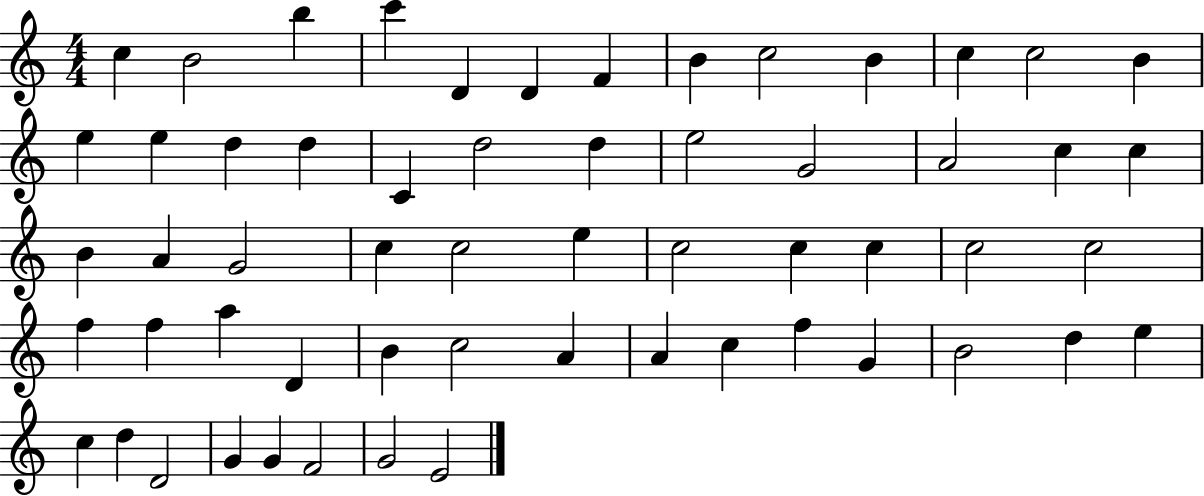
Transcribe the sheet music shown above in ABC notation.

X:1
T:
M:4/4
L:1/8
K:C
c2 B4 b2 | c'2 D2 D2 F2 | B2 c4 B2 | c2 c4 B2 |
e2 e2 d2 d2 | C2 d4 d2 | e4 G4 | A4 c2 c2 |
B2 A2 G4 | c2 c4 e2 | c4 c2 c2 | c4 c4 |
f2 f2 a2 D2 | B2 c4 A2 | A2 c2 f2 G2 | B4 d2 e2 |
c2 d2 D4 | G2 G2 F4 | G4 E4 |]